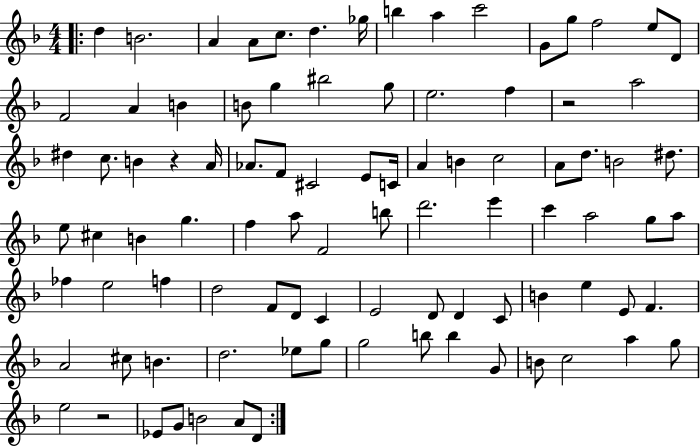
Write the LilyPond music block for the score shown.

{
  \clef treble
  \numericTimeSignature
  \time 4/4
  \key f \major
  \repeat volta 2 { \bar ".|:" d''4 b'2. | a'4 a'8 c''8. d''4. ges''16 | b''4 a''4 c'''2 | g'8 g''8 f''2 e''8 d'8 | \break f'2 a'4 b'4 | b'8 g''4 bis''2 g''8 | e''2. f''4 | r2 a''2 | \break dis''4 c''8. b'4 r4 a'16 | aes'8. f'8 cis'2 e'8 c'16 | a'4 b'4 c''2 | a'8 d''8. b'2 dis''8. | \break e''8 cis''4 b'4 g''4. | f''4 a''8 f'2 b''8 | d'''2. e'''4 | c'''4 a''2 g''8 a''8 | \break fes''4 e''2 f''4 | d''2 f'8 d'8 c'4 | e'2 d'8 d'4 c'8 | b'4 e''4 e'8 f'4. | \break a'2 cis''8 b'4. | d''2. ees''8 g''8 | g''2 b''8 b''4 g'8 | b'8 c''2 a''4 g''8 | \break e''2 r2 | ees'8 g'8 b'2 a'8 d'8 | }
}